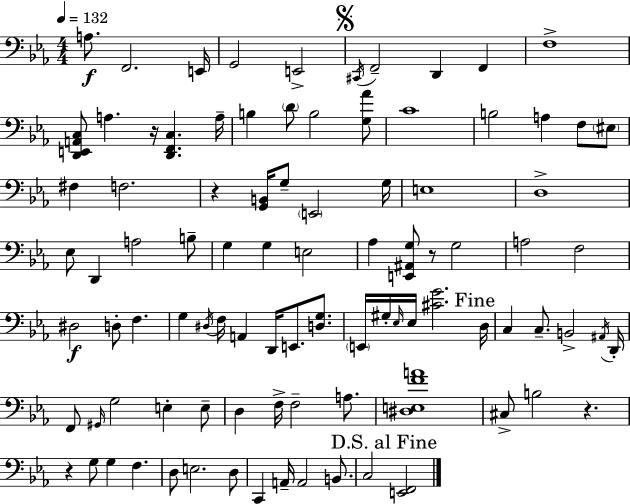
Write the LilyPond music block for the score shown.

{
  \clef bass
  \numericTimeSignature
  \time 4/4
  \key ees \major
  \tempo 4 = 132
  a8.\f f,2. e,16 | g,2 e,2-> | \mark \markup { \musicglyph "scripts.segno" } \acciaccatura { cis,16 } f,2-- d,4 f,4 | f1-> | \break <d, e, a, c>8 a4. r16 <d, f, c>4. a16-- | b4 \parenthesize d'8 b2 <g aes'>8 | c'1 | b2 a4 f8 \parenthesize eis8 | \break fis4 f2. | r4 <g, b,>16 g8-- \parenthesize e,2 g16 | e1 | d1-> | \break ees8 d,4 a2 b8-- | g4 g4 e2 | aes4 <e, ais, g>8 r8 g2 | a2 f2 | \break dis2\f d8-. f4. | g4 \acciaccatura { dis16 } f16 a,4 d,16 e,8. <d g>8. | \parenthesize e,16 gis16-. \grace { ees16 } ees16 <cis' g'>2. d16 | \once \override Score.RehearsalMark.break-visibility = #begin-of-line-invisible \once \override Score.RehearsalMark.self-alignment-X = #RIGHT \mark "Fine" c4 c8.-- b,2-> \acciaccatura { ais,16 } d,16-. | \break f,8 \grace { gis,16 } g2 e4-. e8-- | d4 f16-> f2-- a8. | <dis e f' a'>1 | cis8-> b2 r4. | \break r4 g8 g4 f4. | d8 e2. d8 | c,4 a,16-- a,2 b,8. | c2 <e, f,>2 | \break \once \override Score.RehearsalMark.break-visibility = #begin-of-line-invisible \once \override Score.RehearsalMark.self-alignment-X = #RIGHT \mark "D.S. al Fine" \bar "|."
}